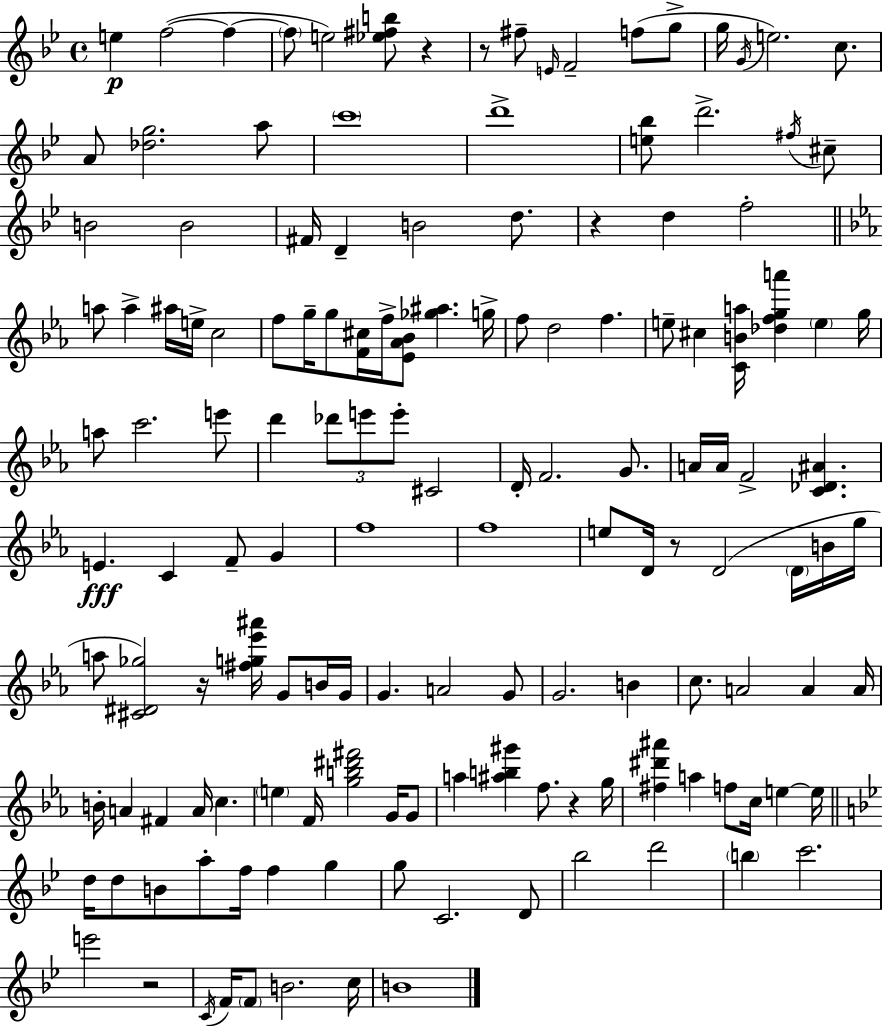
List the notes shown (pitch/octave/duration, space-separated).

E5/q F5/h F5/q F5/e E5/h [Eb5,F#5,B5]/e R/q R/e F#5/e {E4/s} F4/h F5/e G5/e G5/s {G4/s} E5/h. C5/e. A4/e [Db5,G5]/h. A5/e C6/w D6/w [E5,Bb5]/e D6/h. {F#5/s} C#5/e B4/h B4/h F#4/s D4/q B4/h D5/e. R/q D5/q F5/h A5/e A5/q A#5/s E5/s C5/h F5/e G5/s G5/e [F4,C#5]/s F5/s [Eb4,Ab4,Bb4]/e [Gb5,A#5]/q. G5/s F5/e D5/h F5/q. E5/e C#5/q [C4,B4,A5]/s [Db5,F5,G5,A6]/q E5/q G5/s A5/e C6/h. E6/e D6/q 3(Db6/e E6/e E6/e) C#4/h D4/s F4/h. G4/e. A4/s A4/s F4/h [C4,Db4,A#4]/q. E4/q. C4/q F4/e G4/q F5/w F5/w E5/e D4/s R/e D4/h D4/s B4/s G5/s A5/e [C#4,D#4,Gb5]/h R/s [F#5,G5,Eb6,A#6]/s G4/e B4/s G4/s G4/q. A4/h G4/e G4/h. B4/q C5/e. A4/h A4/q A4/s B4/s A4/q F#4/q A4/s C5/q. E5/q F4/s [G5,B5,D#6,F#6]/h G4/s G4/e A5/q [A#5,B5,G#6]/q F5/e. R/q G5/s [F#5,D#6,A#6]/q A5/q F5/e C5/s E5/q E5/s D5/s D5/e B4/e A5/e F5/s F5/q G5/q G5/e C4/h. D4/e Bb5/h D6/h B5/q C6/h. E6/h R/h {C4/s} F4/s F4/e B4/h. C5/s B4/w